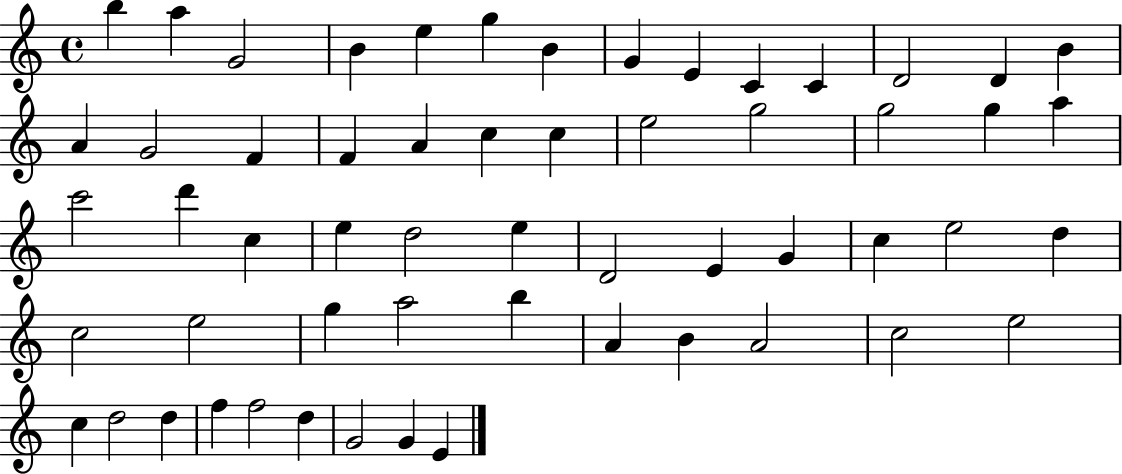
X:1
T:
M:C
L:1/8
K:C
b2 a2 G4 | B2 e2 g2 B2 | G2 E2 C2 C2 | D4 D2 B2 |
A2 G4 F2 | F2 A2 c2 c2 | e4 g4 | g4 g2 a2 |
c'4 d'2 c2 | e2 d4 e2 | D4 E2 G2 | c2 e4 d2 |
c4 e4 | g2 a4 b2 | A2 B2 A4 | c4 e4 |
c2 d4 d2 | f2 f4 d2 | G4 G2 E2 |]